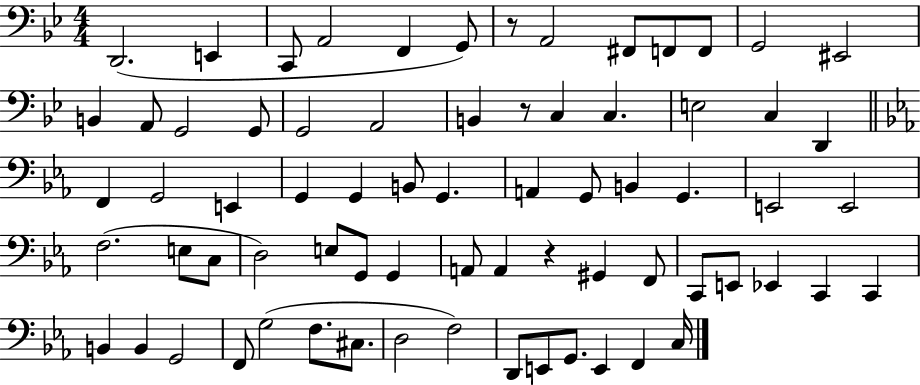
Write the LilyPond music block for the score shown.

{
  \clef bass
  \numericTimeSignature
  \time 4/4
  \key bes \major
  d,2.( e,4 | c,8 a,2 f,4 g,8) | r8 a,2 fis,8 f,8 f,8 | g,2 eis,2 | \break b,4 a,8 g,2 g,8 | g,2 a,2 | b,4 r8 c4 c4. | e2 c4 d,4 | \break \bar "||" \break \key c \minor f,4 g,2 e,4 | g,4 g,4 b,8 g,4. | a,4 g,8 b,4 g,4. | e,2 e,2 | \break f2.( e8 c8 | d2) e8 g,8 g,4 | a,8 a,4 r4 gis,4 f,8 | c,8 e,8 ees,4 c,4 c,4 | \break b,4 b,4 g,2 | f,8 g2( f8. cis8. | d2 f2) | d,8 e,8 g,8. e,4 f,4 c16 | \break \bar "|."
}